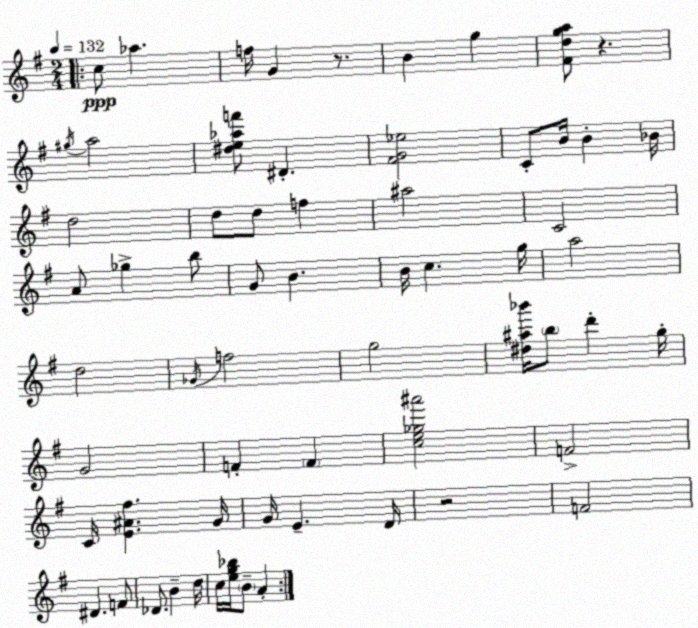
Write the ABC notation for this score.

X:1
T:
M:2/4
L:1/8
Q:1/4=132
K:G
|: !ppp!c _a3 | =f/2 G2 z3/2 | B2 g2 | [Fdga] z3 |
{/^g/2} a4 | [^de_a=f'] .^D3 | [FG_e]4 | .C B/2 .B2 _B/2 |
d4 | d d =f2 | ^a4 | C4 |
A !accent!_g2 b | G B3 | B/2 c3 g/2 | a4 |
d4 | {/_G/2} =f4 | g4 | [^d^a_b']/2 =b .=d'2 .g/2 |
G4 | .=F2 =F2 | [ce_g^a']4 | !accent!=F4 |
C/2 [E^Af]3 G/2 | G/2 !tenuto!E3 D/2 | z4 | =F4 |
^D3 =F | _D3/2 !tenuto!B2 =d/2 | c/2 [eg_b]/2 !tenuto!=B .A2 :|